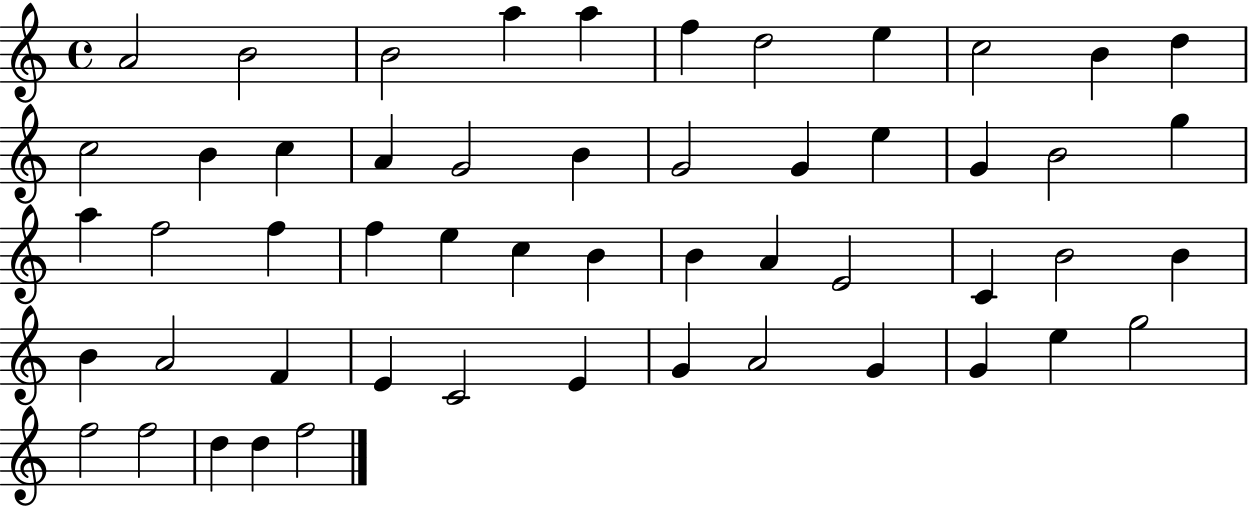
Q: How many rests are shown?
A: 0